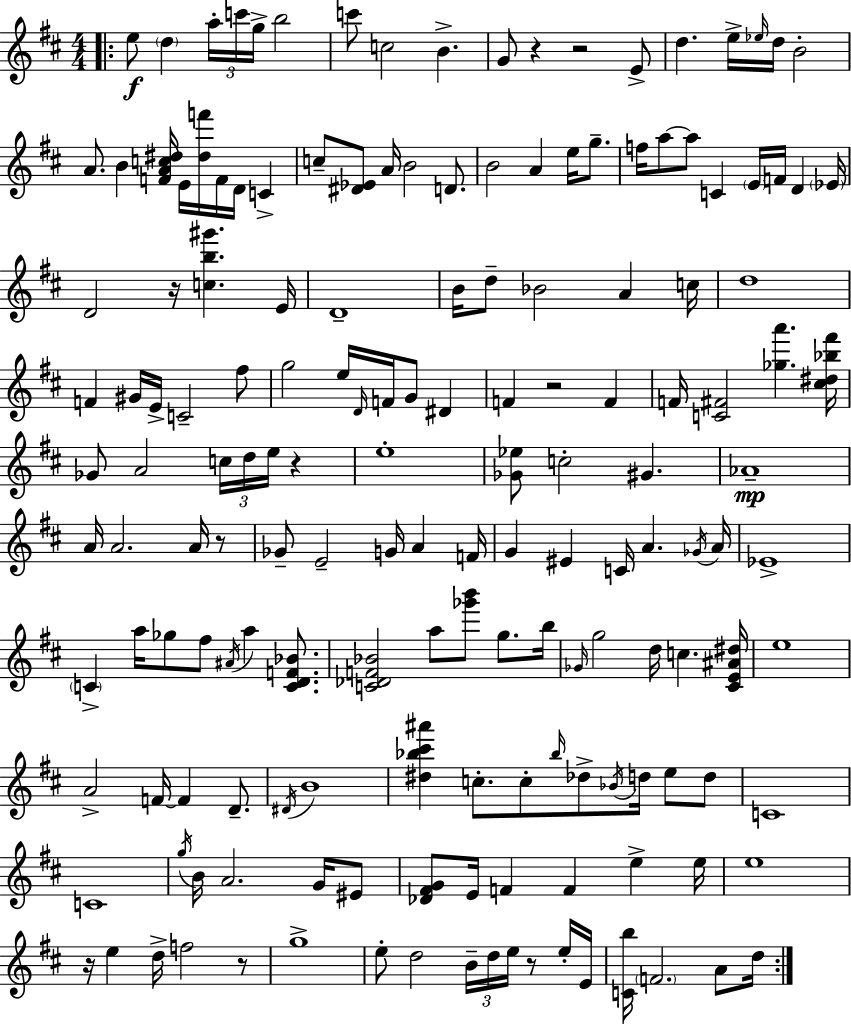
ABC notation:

X:1
T:
M:4/4
L:1/8
K:D
|: !f!e d2 (3.a/2 =c'/2 !accent!g/2 b4 | =c' =c4 !accent!B3 | G z2 z4 !accent!E | d3 !accent!e/2 {_e/2} d/2 .B4 |
A3/2 B2 [=FA=c^d]/2 E/2 [^d=f']/2 =F/2 =D/2 !accent!=C2 | !tenuto!=c [^D_E] A/2 B4 =D3/2 | B4 A2 e/2 !tenuto!g3/2 | =f/2 a- a =C2 E/2 =F/2 D2 _E/2 |
D4 z/2 [=cb^g']3 E/2 | !tenuto!D8 | B/2 !tenuto!d _B4 A2 =c/2 | d8 |
=F2 ^G/2 !accent!E/2 !tenuto!=C4 ^f | g4 e/2 {D/2} =F/2 G ^D2 | =F2 z4 =F2 | =F/2 [=C^F]4 [_ga']3 [^c^d_b^f']/2 |
_G A4 (3=c/2 d/2 e/2 z2 | .e8 | [_G_e] .=c4 ^G3 | !mp!!tenuto!_A8 |
A/2 A6 A/2 z | !tenuto!_G !tenuto!E4 =G/2 A2 =F/2 | G2 ^E2 =C/2 A3 {/_G/2} A/2 | !accent!_E8 |
!accent!=C2 a/2 _g f {/^A/2} =a2 [=CD=F_B]3/2 | [=C_D=F_B]4 a [_g'=b'] =g3/2 =b/2 | {_G/2} =g4 d/2 =c3 [^CE^A^d]/2 | e8 |
!accent!A4 =F/2- =F2 !tenuto!D3/2 | {/^D/2} B8 | [^d_bc'^a']2 .=c3/2 .=c {_b/2} !accent!_d {/_B/2} =d/2 e =d | =C8 |
=C8 | {/g/2} B/2 A6 G/2 ^E | [_DFG] E/2 =F2 =F2 !accent!e2 e/2 | e8 |
z/2 e2 !accent!d/2 =f4 z | !accent!g8 | .e d4 (3!tenuto!B/2 d/2 e/2 z .e/2 E/2 | [=Cb]/2 =F6 A d/2 :|